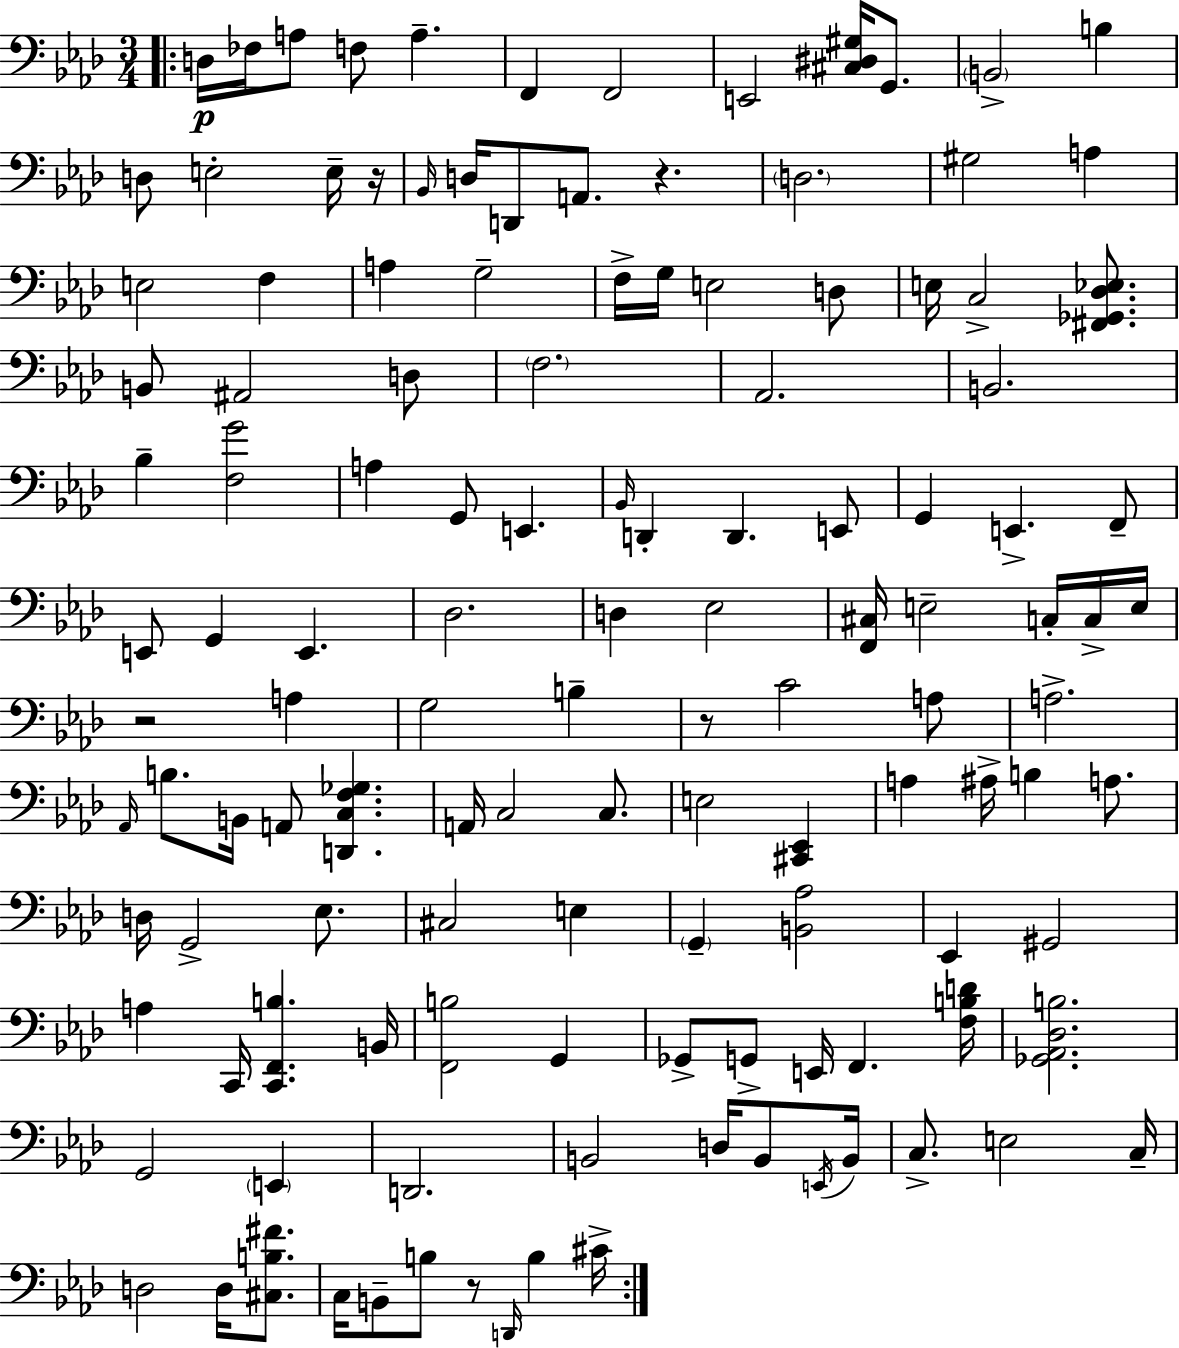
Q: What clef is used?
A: bass